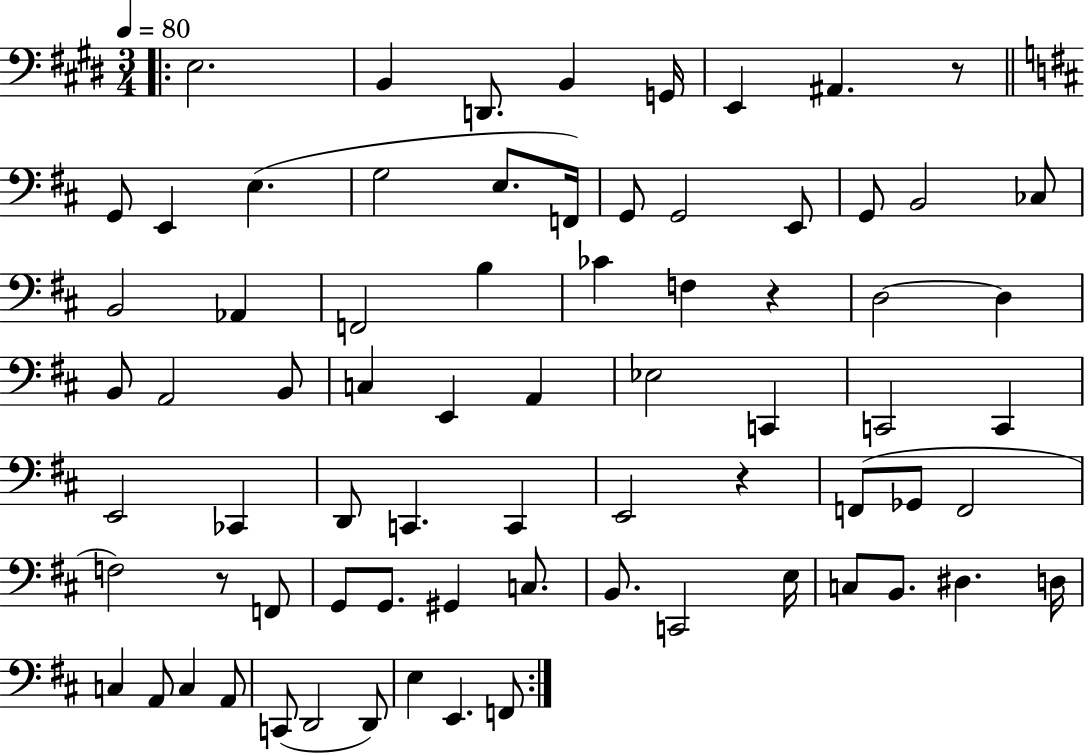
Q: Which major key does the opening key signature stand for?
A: E major